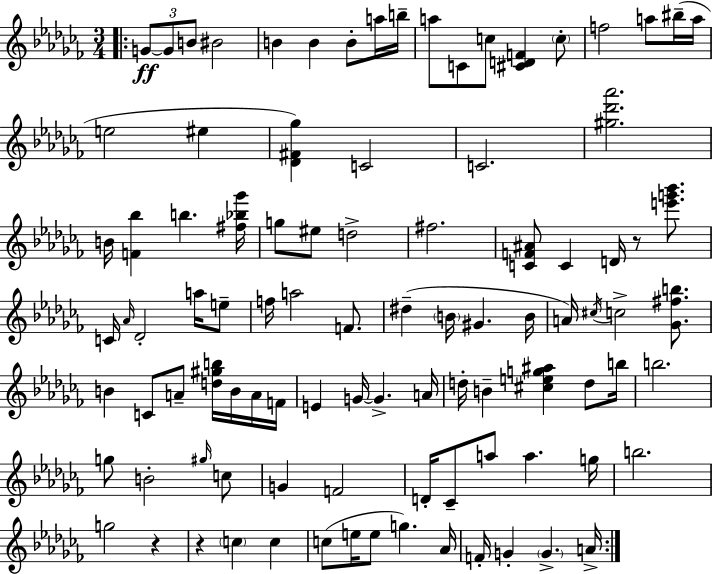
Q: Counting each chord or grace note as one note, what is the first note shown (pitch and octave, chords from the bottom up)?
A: G4